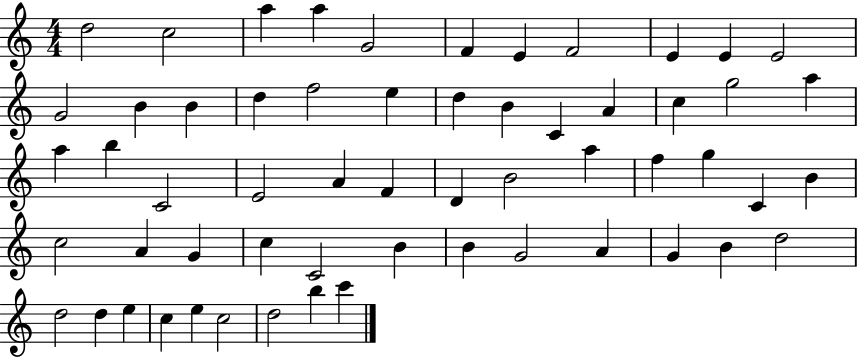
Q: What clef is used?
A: treble